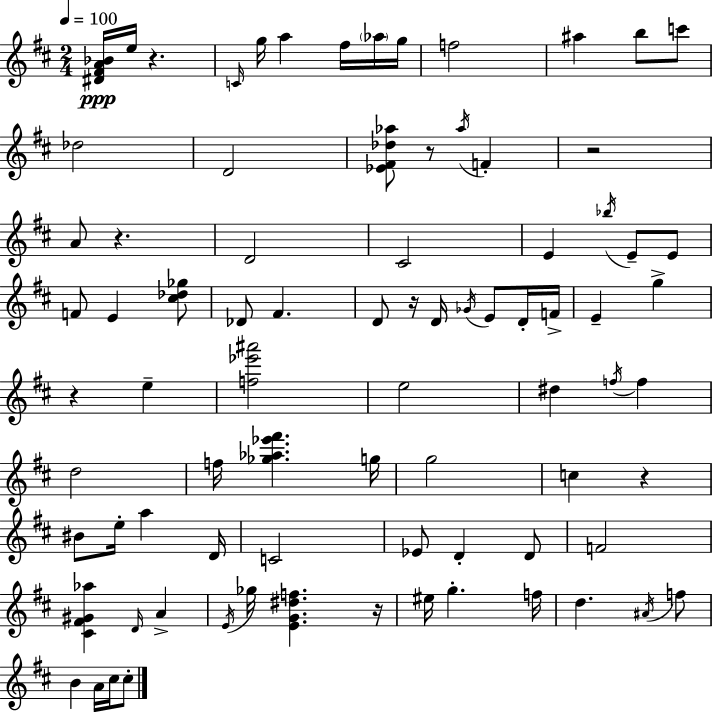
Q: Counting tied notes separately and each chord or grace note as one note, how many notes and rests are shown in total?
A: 82